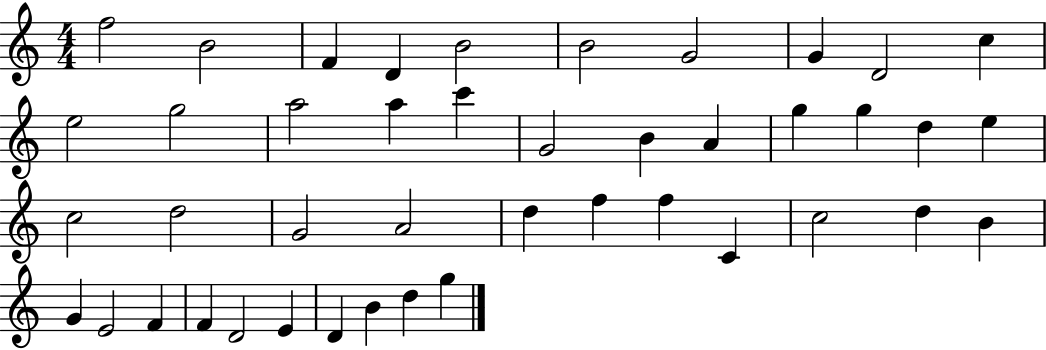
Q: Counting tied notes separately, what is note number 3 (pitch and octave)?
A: F4